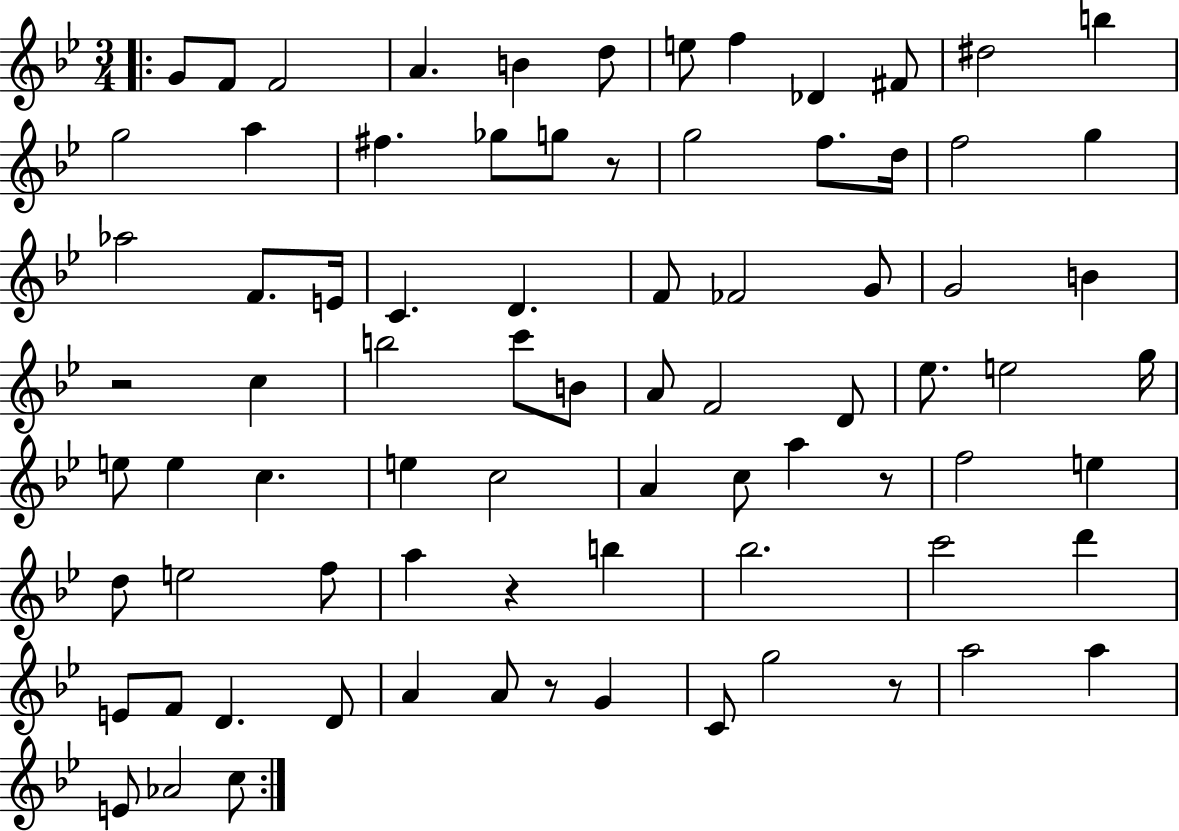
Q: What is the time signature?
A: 3/4